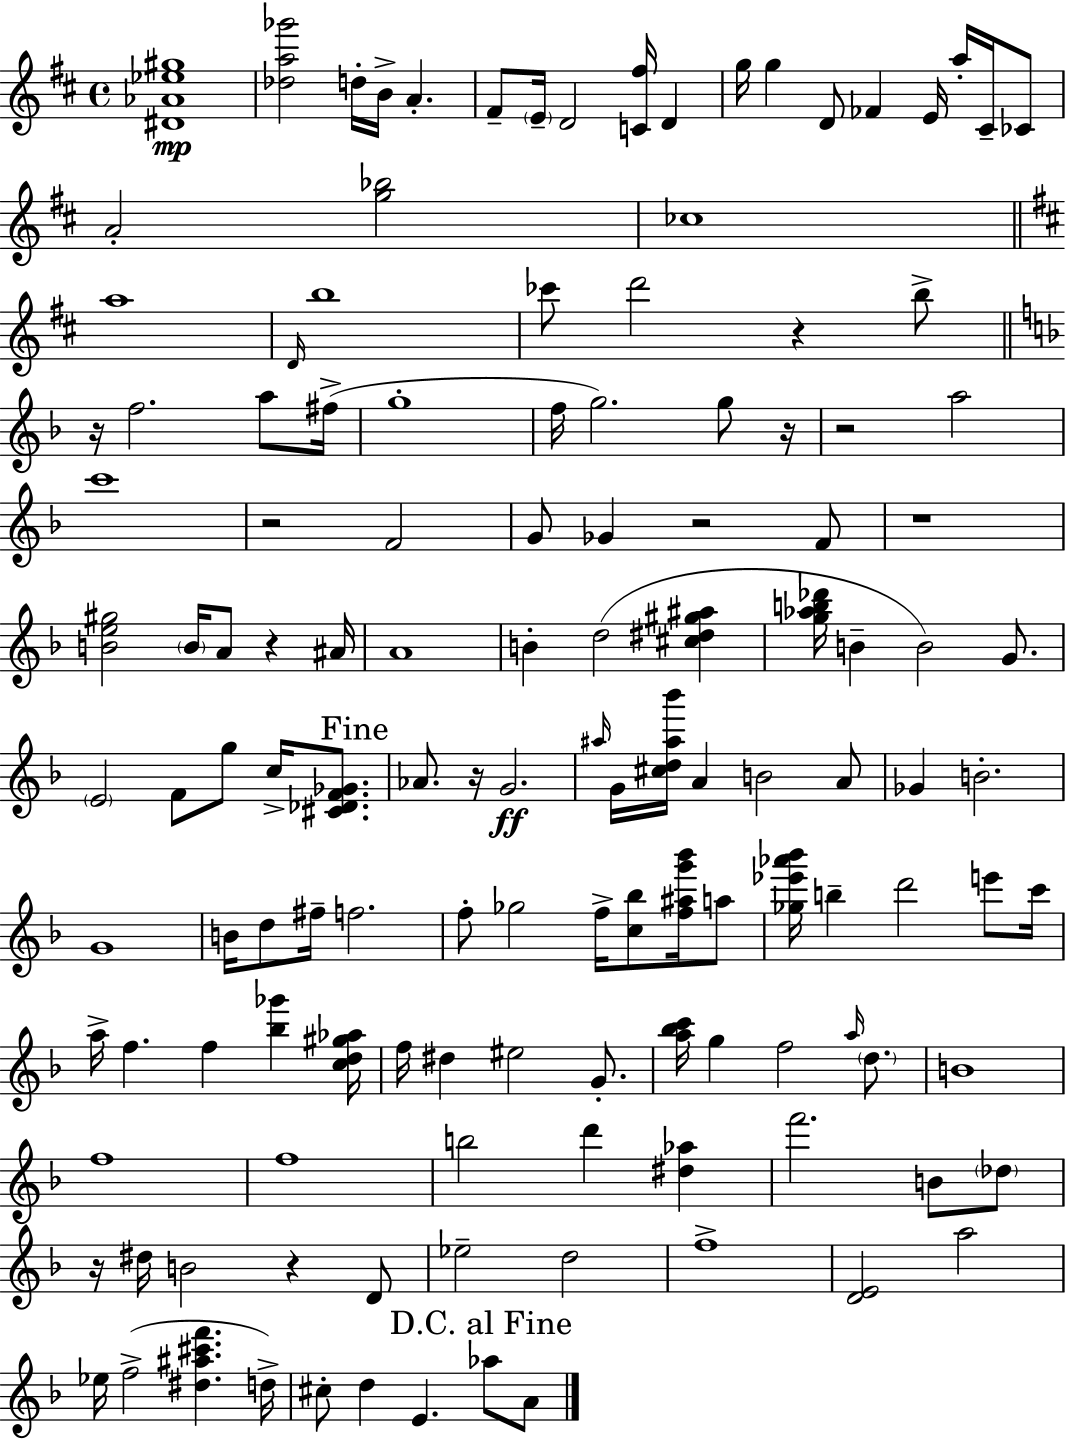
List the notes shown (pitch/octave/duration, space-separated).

[D#4,Ab4,Eb5,G#5]/w [Db5,A5,Gb6]/h D5/s B4/s A4/q. F#4/e E4/s D4/h [C4,F#5]/s D4/q G5/s G5/q D4/e Fb4/q E4/s A5/s C#4/s Cb4/e A4/h [G5,Bb5]/h Cb5/w A5/w {D4/s} B5/w Cb6/e D6/h R/q B5/e R/s F5/h. A5/e F#5/s G5/w F5/s G5/h. G5/e R/s R/h A5/h C6/w R/h F4/h G4/e Gb4/q R/h F4/e R/w [B4,E5,G#5]/h B4/s A4/e R/q A#4/s A4/w B4/q D5/h [C#5,D#5,G#5,A#5]/q [G5,Ab5,B5,Db6]/s B4/q B4/h G4/e. E4/h F4/e G5/e C5/s [C#4,Db4,F4,Gb4]/e. Ab4/e. R/s G4/h. {A#5/s} G4/s [C#5,D5,A#5,Bb6]/s A4/q B4/h A4/e Gb4/q B4/h. G4/w B4/s D5/e F#5/s F5/h. F5/e Gb5/h F5/s [C5,Bb5]/e [F5,A#5,G6,Bb6]/s A5/e [Gb5,Eb6,Ab6,Bb6]/s B5/q D6/h E6/e C6/s A5/s F5/q. F5/q [Bb5,Gb6]/q [C5,D5,G#5,Ab5]/s F5/s D#5/q E#5/h G4/e. [A5,Bb5,C6]/s G5/q F5/h {A5/s} D5/e. B4/w F5/w F5/w B5/h D6/q [D#5,Ab5]/q F6/h. B4/e Db5/e R/s D#5/s B4/h R/q D4/e Eb5/h D5/h F5/w [D4,E4]/h A5/h Eb5/s F5/h [D#5,A#5,C#6,F6]/q. D5/s C#5/e D5/q E4/q. Ab5/e A4/e